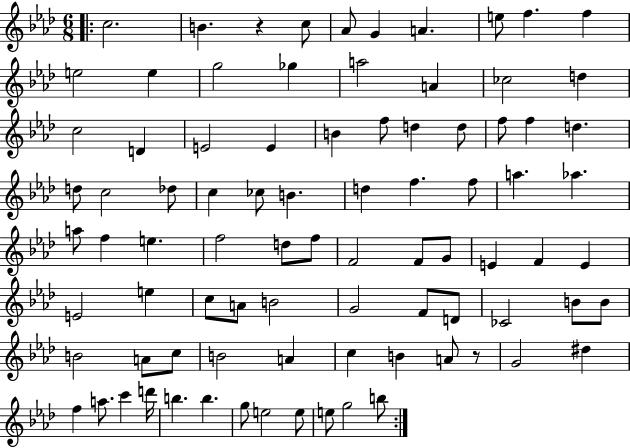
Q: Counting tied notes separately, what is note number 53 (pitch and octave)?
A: E5